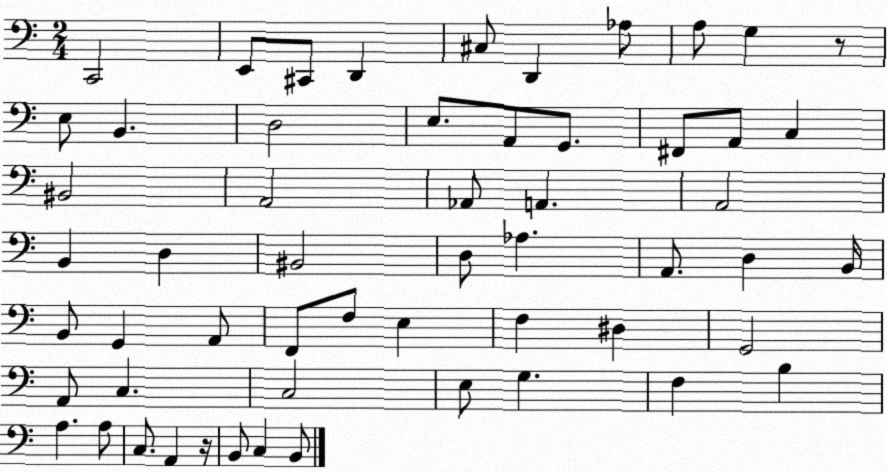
X:1
T:
M:2/4
L:1/8
K:C clef=bass
C,,4 | E,, ^C,, D,,2 | ^C, D,,2 _A, | A, G,2 z |
E, B,,3 | D,4 | E,3/2 A,, G,,3/2 | ^F,, A,, C,2 |
^B,,4 | A,,4 | _A,, =A,,3 | A,,4 |
B,,2 D,2 | ^B,,4 | D, _A,3 | A,,3/2 D,2 B,,/2 |
B,, G,,2 A,, | F,, F, E,2 | F,2 ^D,2 | G,,4 |
A,, C,3 | C,4 | E, G,3 | F,2 B,2 |
A,3 A, | C,3/2 A,,2 z/2 | B,, C,2 B,, |]